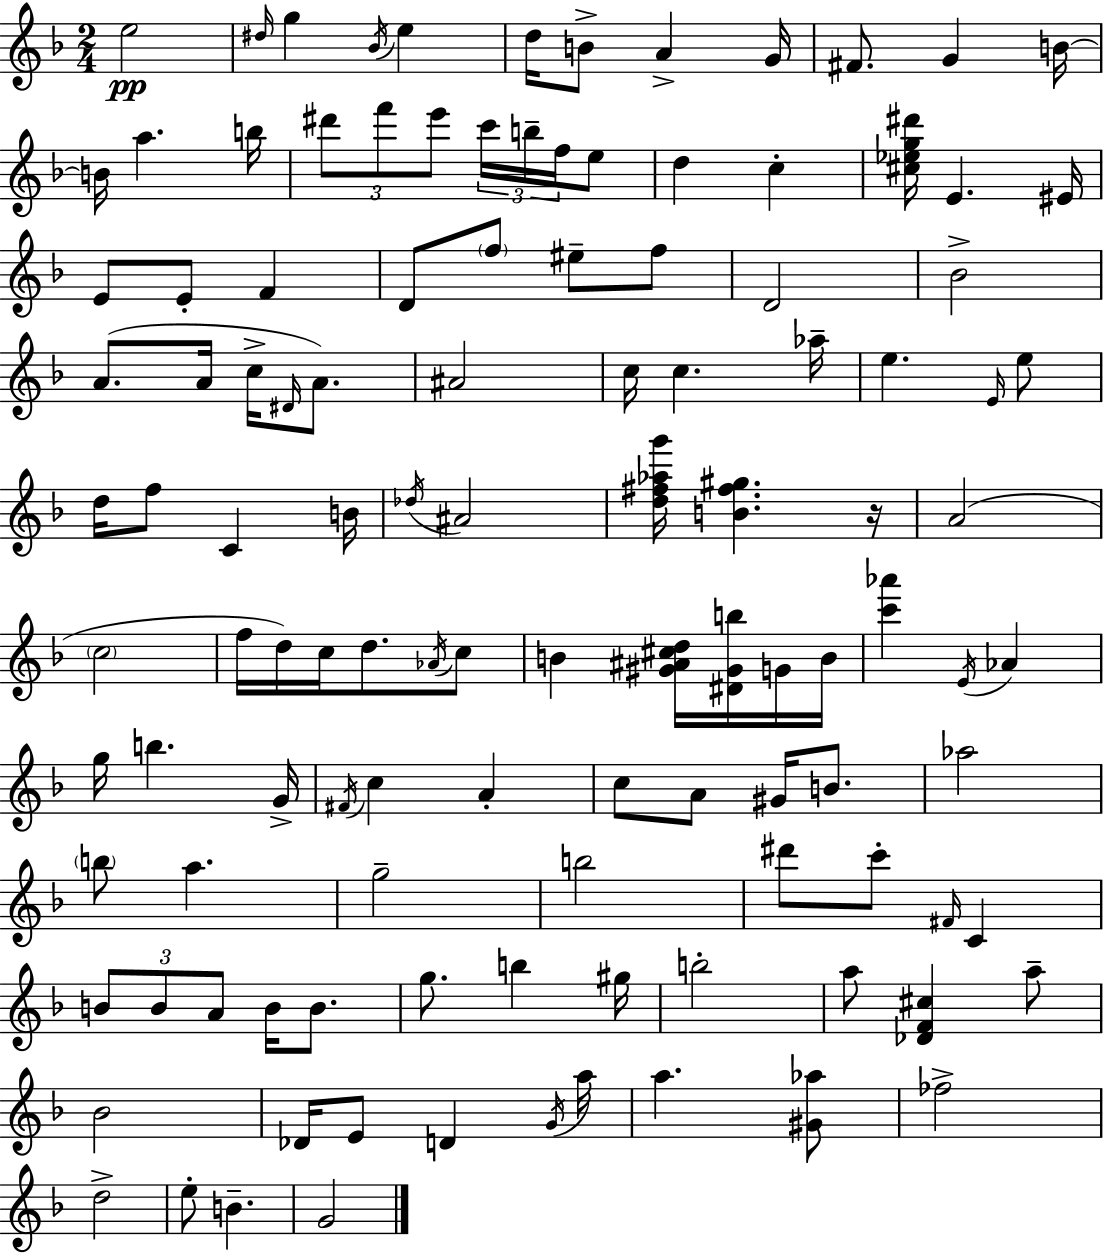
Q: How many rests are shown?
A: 1